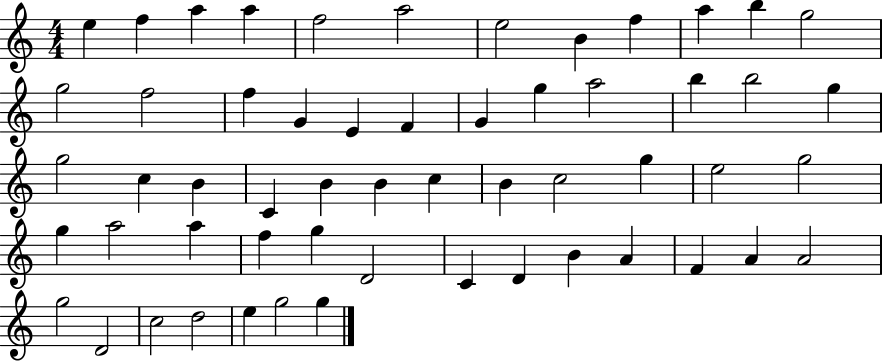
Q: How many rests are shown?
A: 0